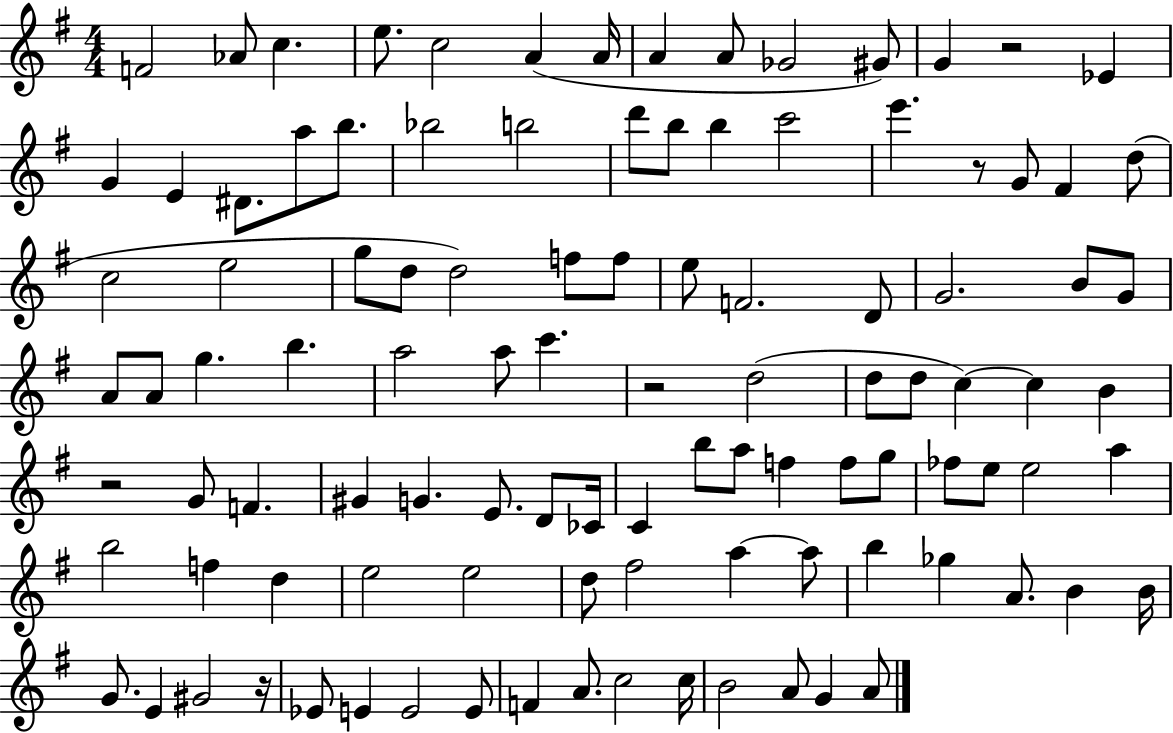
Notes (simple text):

F4/h Ab4/e C5/q. E5/e. C5/h A4/q A4/s A4/q A4/e Gb4/h G#4/e G4/q R/h Eb4/q G4/q E4/q D#4/e. A5/e B5/e. Bb5/h B5/h D6/e B5/e B5/q C6/h E6/q. R/e G4/e F#4/q D5/e C5/h E5/h G5/e D5/e D5/h F5/e F5/e E5/e F4/h. D4/e G4/h. B4/e G4/e A4/e A4/e G5/q. B5/q. A5/h A5/e C6/q. R/h D5/h D5/e D5/e C5/q C5/q B4/q R/h G4/e F4/q. G#4/q G4/q. E4/e. D4/e Cb4/s C4/q B5/e A5/e F5/q F5/e G5/e Fb5/e E5/e E5/h A5/q B5/h F5/q D5/q E5/h E5/h D5/e F#5/h A5/q A5/e B5/q Gb5/q A4/e. B4/q B4/s G4/e. E4/q G#4/h R/s Eb4/e E4/q E4/h E4/e F4/q A4/e. C5/h C5/s B4/h A4/e G4/q A4/e